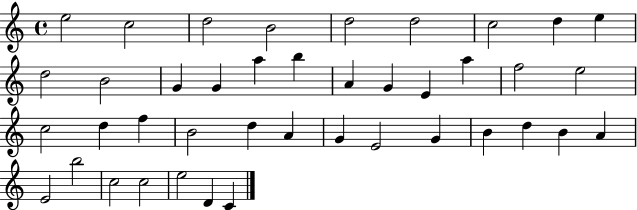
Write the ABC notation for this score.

X:1
T:
M:C
L:1/8
K:C
e4 c4 | d4 B4 | d4 d4 | c4 d2 e2 |
d4 B4 | G2 G2 a2 b2 | A2 G2 E2 a2 | f4 e4 |
c4 d2 f2 | B4 d2 A2 | G2 E4 G2 | B2 d2 B2 A2 |
E4 b4 | c4 c4 | e4 D2 C2 |]